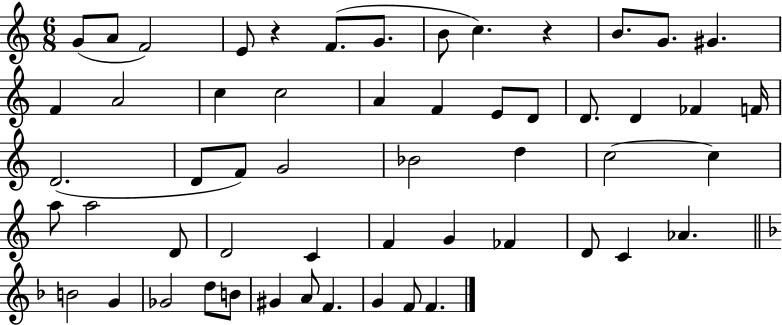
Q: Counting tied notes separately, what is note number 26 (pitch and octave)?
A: F4